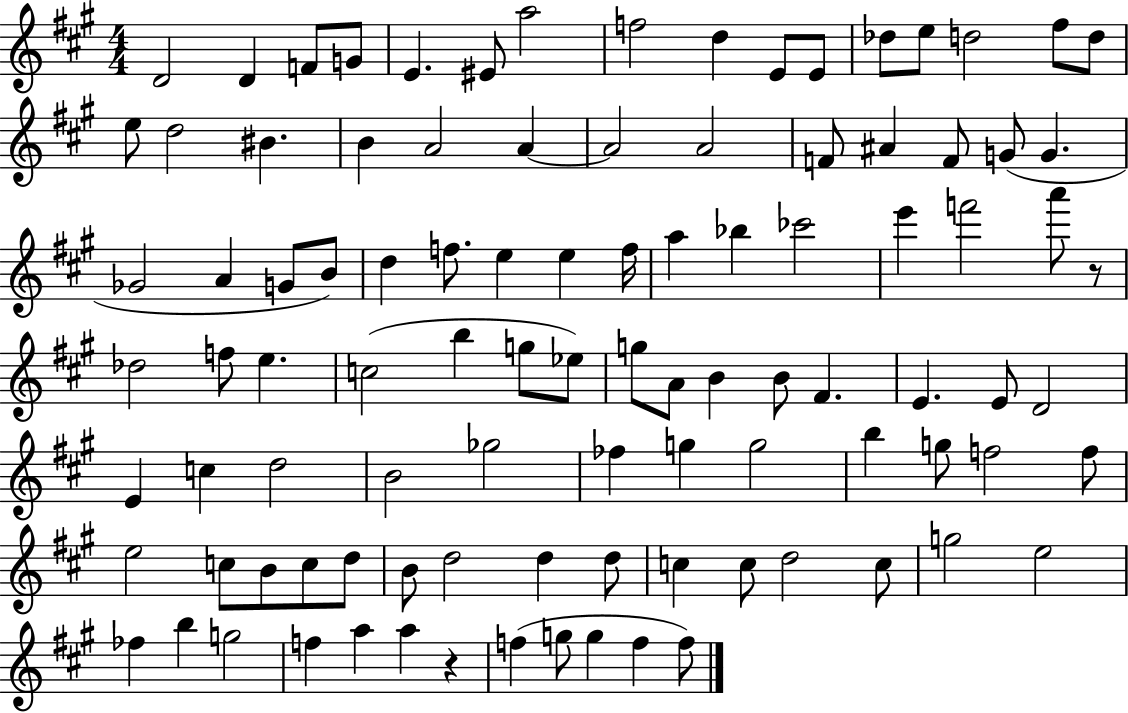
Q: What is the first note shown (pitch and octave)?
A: D4